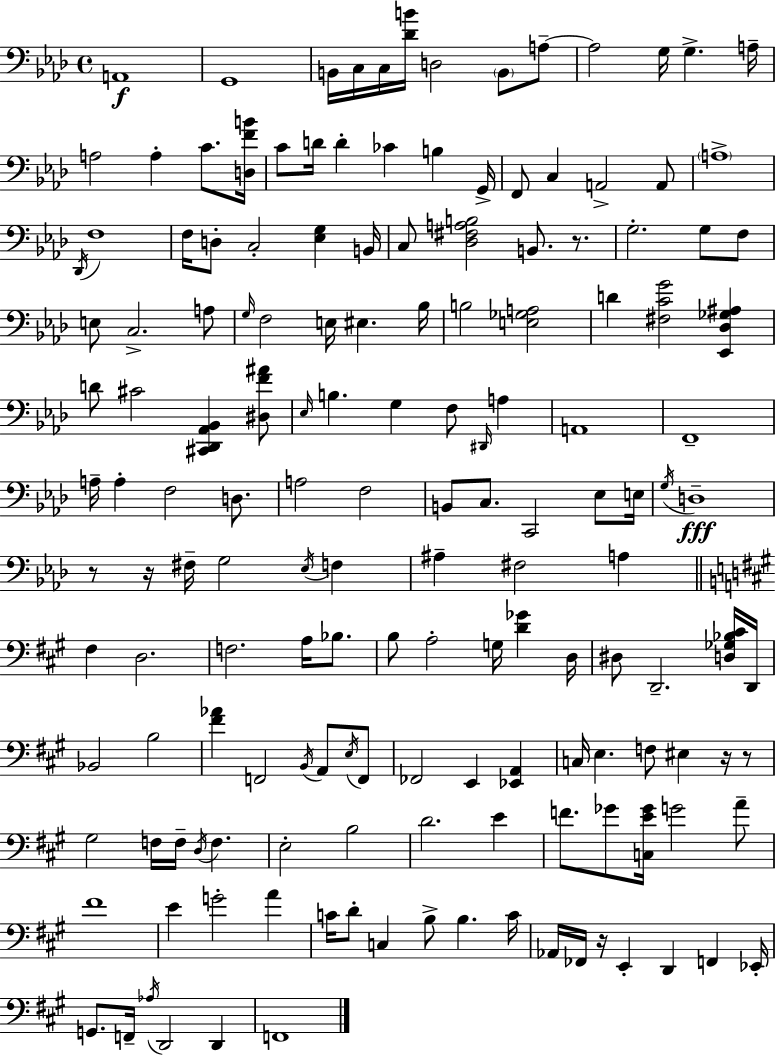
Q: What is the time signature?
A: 4/4